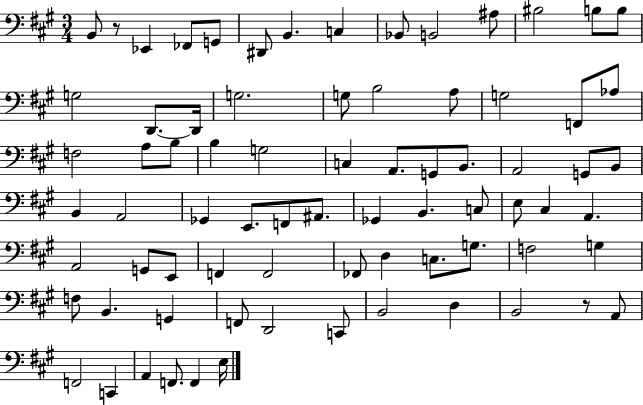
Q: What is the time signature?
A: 3/4